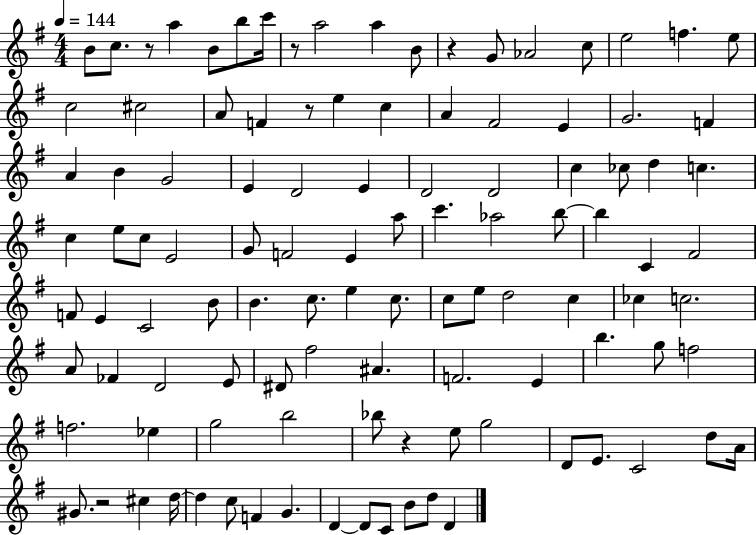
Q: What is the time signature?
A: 4/4